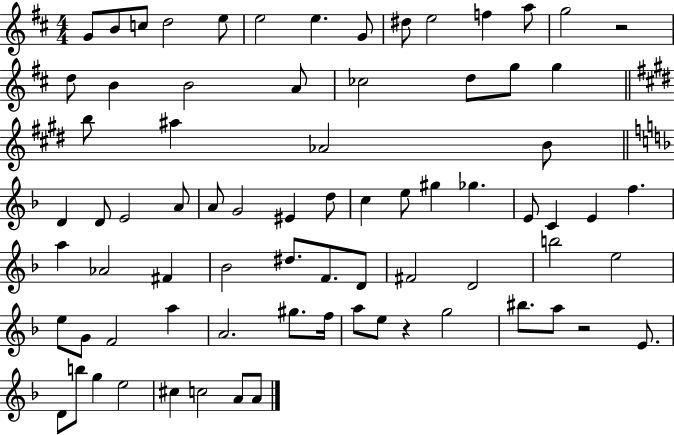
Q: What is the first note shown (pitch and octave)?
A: G4